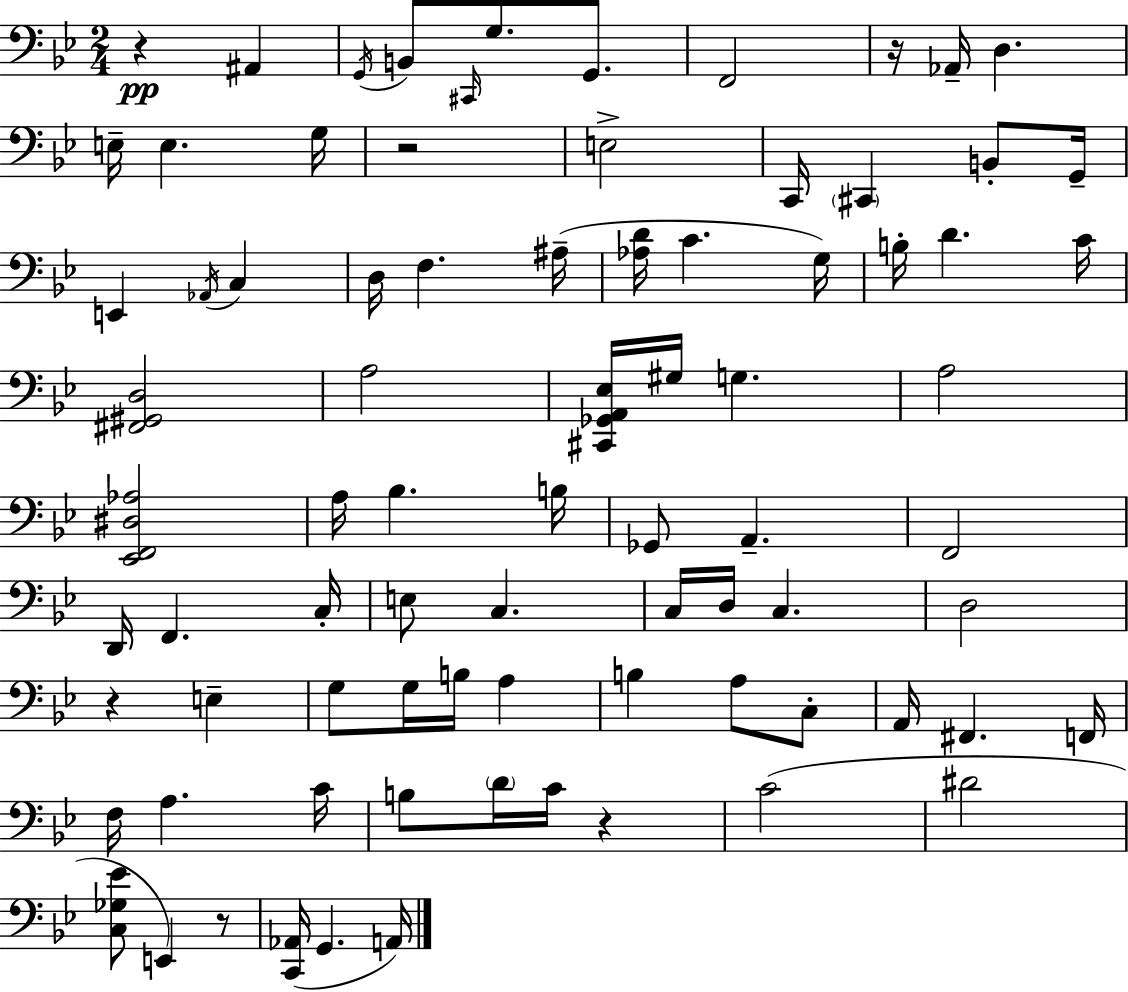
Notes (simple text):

R/q A#2/q {G2/s} B2/e {C#2/s} G3/e. G2/e. F2/h R/s Ab2/s D3/q. E3/s E3/q. G3/s R/h E3/h C2/s C#2/q B2/e G2/s E2/q {Ab2/s} C3/q D3/s F3/q. A#3/s [Ab3,D4]/s C4/q. G3/s B3/s D4/q. C4/s [F#2,G#2,D3]/h A3/h [C#2,Gb2,A2,Eb3]/s G#3/s G3/q. A3/h [Eb2,F2,D#3,Ab3]/h A3/s Bb3/q. B3/s Gb2/e A2/q. F2/h D2/s F2/q. C3/s E3/e C3/q. C3/s D3/s C3/q. D3/h R/q E3/q G3/e G3/s B3/s A3/q B3/q A3/e C3/e A2/s F#2/q. F2/s F3/s A3/q. C4/s B3/e D4/s C4/s R/q C4/h D#4/h [C3,Gb3,Eb4]/e E2/q R/e [C2,Ab2]/s G2/q. A2/s